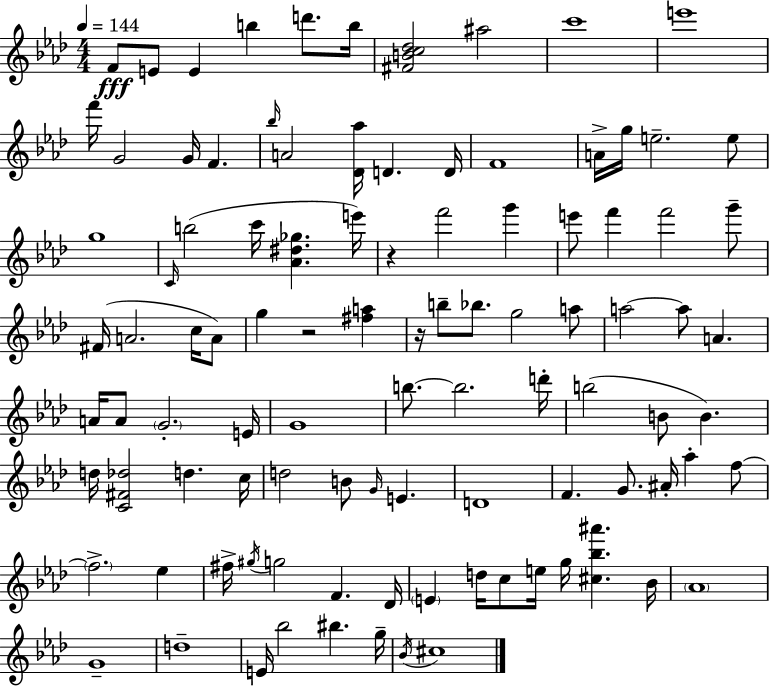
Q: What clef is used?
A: treble